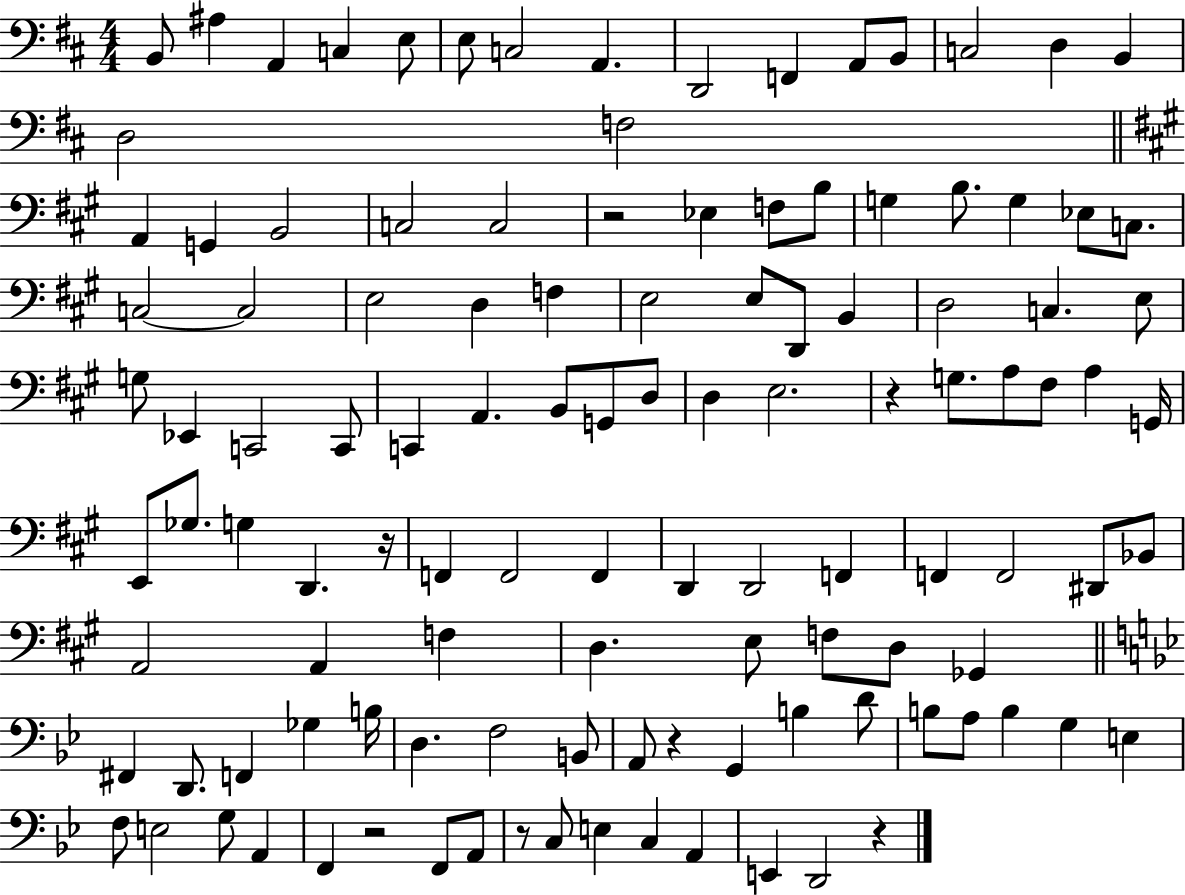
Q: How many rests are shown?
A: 7